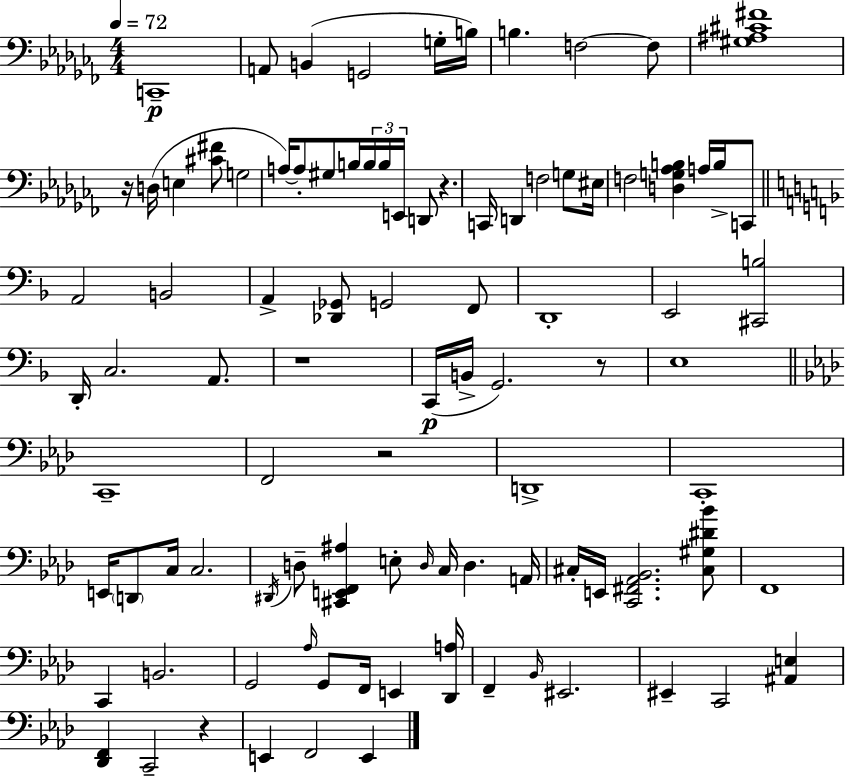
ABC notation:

X:1
T:
M:4/4
L:1/8
Q:1/4=72
K:Abm clef=bass
!p!!tenuto!=C,,8 | =A,, (=B,,2 =G,,4 .=G,/2 =B,/2) | =B,3 =F,4- =F, | [^G,^A,^C^F]8 |
z/2 (=D,/2 =E,2 [^C^F] =G,4 | =A,/2-) .=A, ^G, =B,/2 (3=B,/2 =B,/2 =E,,/2 =D,, z3 | =C,,/2 =D,,2 =F,4 =G, ^E,/2 | =F,4 [=D,=G,A,=B,]2 =A,/2 !accent!=B,/2 =C,, ||
K:Dm clef=bass
A,,4 =B,,4 | !accent!A,,2 [_D,,_G,,] =G,,4 F,, | .D,,8 | E,,4 [^C,,=B,]4 |
.D,,/2 C,6 A,,3/2 | z8 | (!p!C,,/2 !accent!=B,,/2 G,,6) z | E,8 ||
K:Fm clef=bass
!tenuto!C,,8 | F,,4 z4 | !accent!=D,,8 | .C,,8 |
=E,,/2 =D,, C,/2 C,6 | {/^D,,/2} !tenuto!=D, [^C,,=E,,F,,^A,]2 .=E, {=D,/2} =C,/2 =D,3 =A,,/2 | .^C,/2 =E,,/2 [=C,,^F,,A,,B,,]6 [^C,^G,^DB] | F,,8 |
C,,2 =B,,6 | G,,4 {A,/2} G,, F,,/2 =E,,2 [D,,=A,]/2 | !tenuto!F,,2 {B,,/2} ^E,,6 | !tenuto!^E,,2 C,,4 [^A,,=E,]2 |
[D,,F,,]2 !tenuto!C,,4 z2 | =E,,2 F,,4 =E,,2 |]